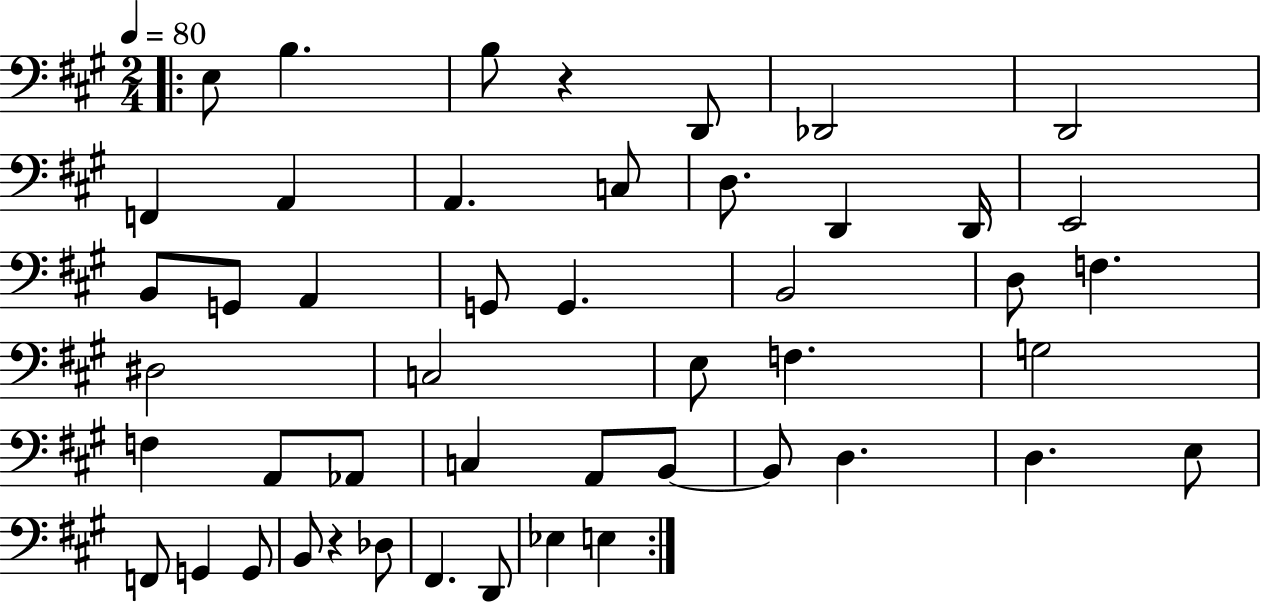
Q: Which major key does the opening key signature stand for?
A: A major